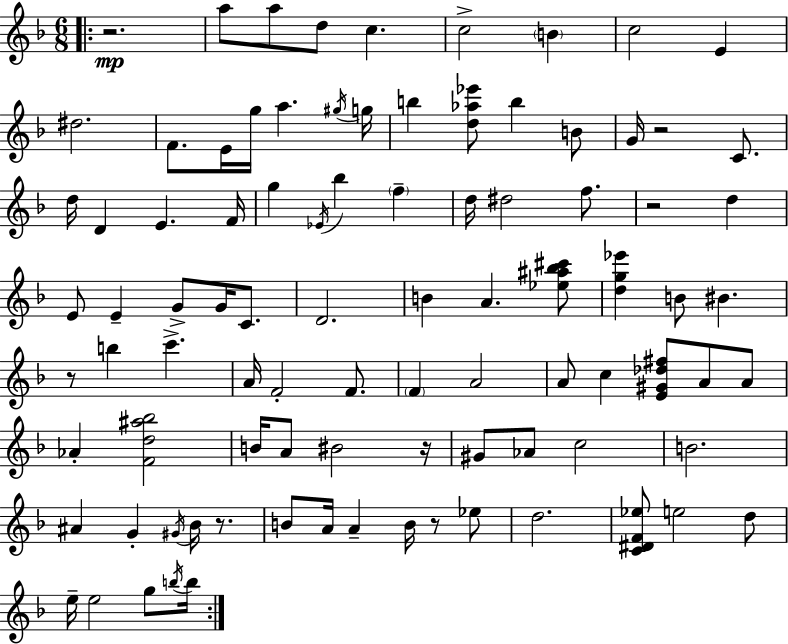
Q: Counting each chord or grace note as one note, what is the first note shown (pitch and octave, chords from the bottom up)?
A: A5